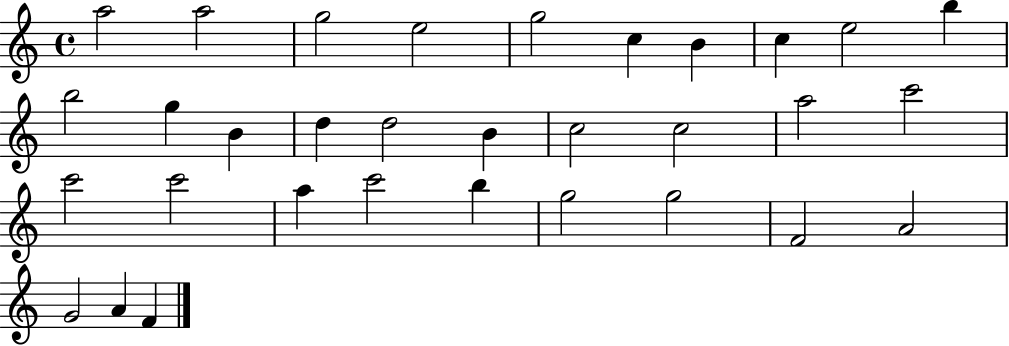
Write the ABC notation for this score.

X:1
T:
M:C
L:1/8
K:C
a4 a4 | g4 e4 | g4 c2 B2 | c2 e4 b2 |
b4 g2 B2 | d2 d4 B2 | c4 c4 | a4 c'4 |
c'4 c'4 | a2 c'4 b2 | g4 g4 | F4 A4 |
G4 A2 F2 |]